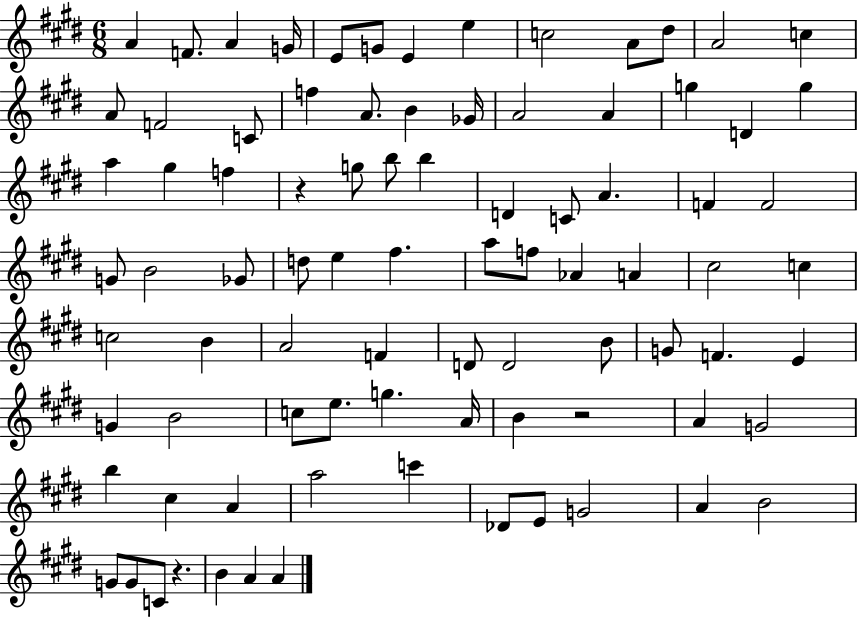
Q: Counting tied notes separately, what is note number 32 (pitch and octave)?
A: D4